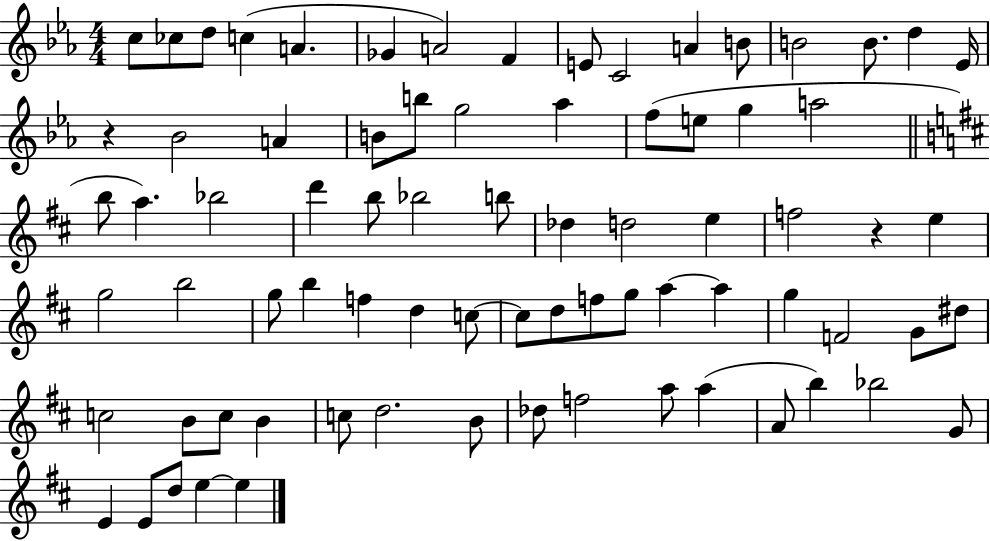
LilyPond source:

{
  \clef treble
  \numericTimeSignature
  \time 4/4
  \key ees \major
  c''8 ces''8 d''8 c''4( a'4. | ges'4 a'2) f'4 | e'8 c'2 a'4 b'8 | b'2 b'8. d''4 ees'16 | \break r4 bes'2 a'4 | b'8 b''8 g''2 aes''4 | f''8( e''8 g''4 a''2 | \bar "||" \break \key d \major b''8 a''4.) bes''2 | d'''4 b''8 bes''2 b''8 | des''4 d''2 e''4 | f''2 r4 e''4 | \break g''2 b''2 | g''8 b''4 f''4 d''4 c''8~ | c''8 d''8 f''8 g''8 a''4~ a''4 | g''4 f'2 g'8 dis''8 | \break c''2 b'8 c''8 b'4 | c''8 d''2. b'8 | des''8 f''2 a''8 a''4( | a'8 b''4) bes''2 g'8 | \break e'4 e'8 d''8 e''4~ e''4 | \bar "|."
}